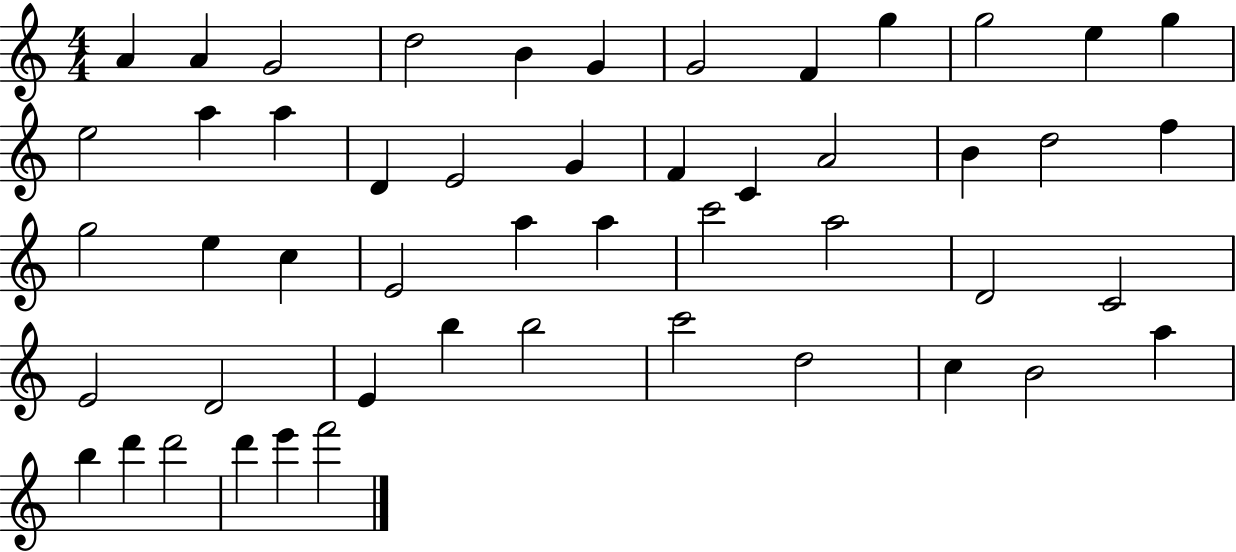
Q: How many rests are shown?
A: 0